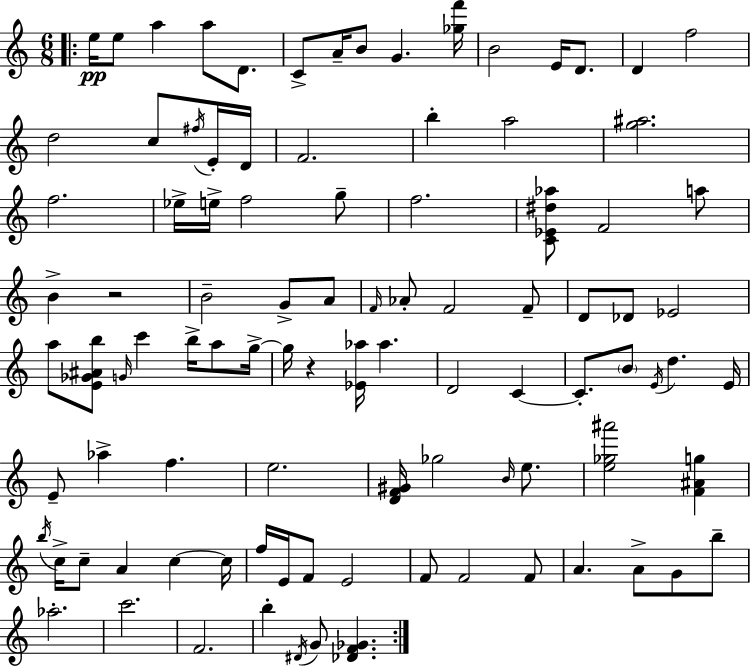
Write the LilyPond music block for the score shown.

{
  \clef treble
  \numericTimeSignature
  \time 6/8
  \key a \minor
  \repeat volta 2 { \bar ".|:" e''16\pp e''8 a''4 a''8 d'8. | c'8-> a'16-- b'8 g'4. <ges'' f'''>16 | b'2 e'16 d'8. | d'4 f''2 | \break d''2 c''8 \acciaccatura { fis''16 } e'16-. d'16 | f'2. | b''4-. a''2 | <g'' ais''>2. | \break f''2. | ees''16-> e''16-> f''2 g''8-- | f''2. | <c' ees' dis'' aes''>8 f'2 a''8 | \break b'4-> r2 | b'2-- g'8-> a'8 | \grace { f'16 } aes'8-. f'2 f'8-- | d'8 des'8 ees'2 | \break a''8 <e' ges' ais' b''>8 \grace { g'16 } c'''4 b''16-> a''8 g''16->~ | g''16 r4 <ees' aes''>16 aes''4. | d'2 c'4~ | c'8.-. \parenthesize b'8 \acciaccatura { e'16 } d''4. e'16 | \break e'8-- aes''4-> f''4. | e''2. | <d' f' gis'>16 ges''2 \grace { b'16 } e''8. | <e'' ges'' ais'''>2 <f' ais' g''>4 | \break \acciaccatura { b''16 } c''16-> c''8-- a'4 c''4~ c''16 | f''16 e'16 f'8 e'2 | f'8 f'2 f'8 | a'4. a'8-> g'8 b''8-- | \break aes''2.-. | c'''2. | f'2. | b''4-. \acciaccatura { dis'16 } g'8 <des' f' ges'>4. | \break }
}